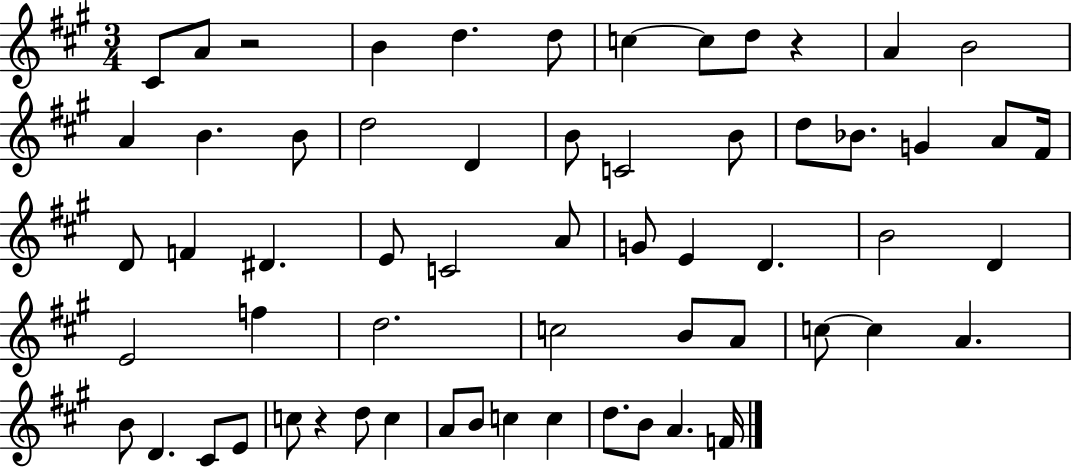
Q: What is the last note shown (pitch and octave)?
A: F4